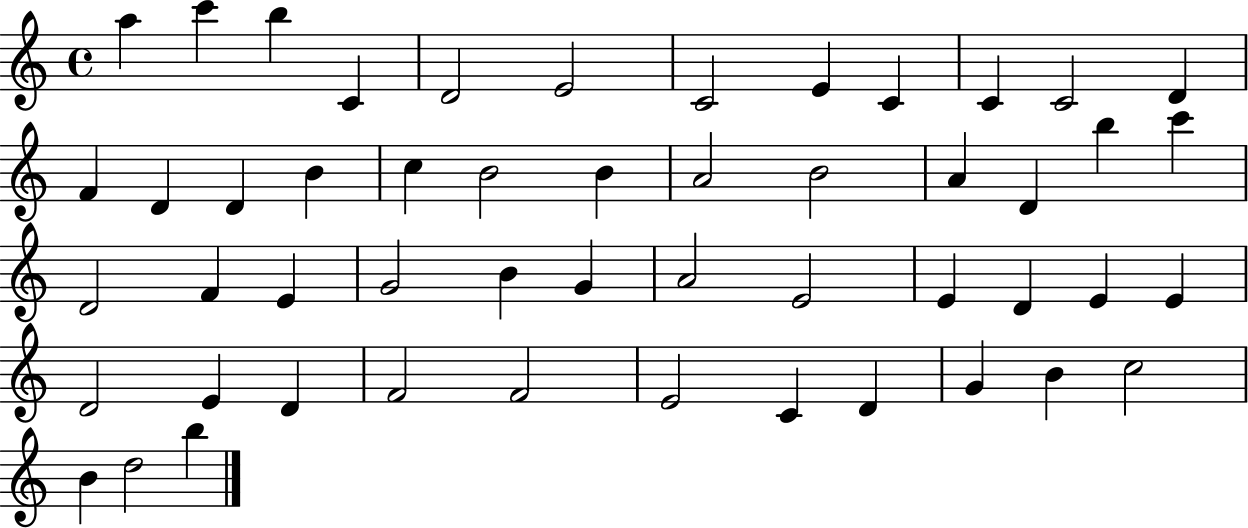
A5/q C6/q B5/q C4/q D4/h E4/h C4/h E4/q C4/q C4/q C4/h D4/q F4/q D4/q D4/q B4/q C5/q B4/h B4/q A4/h B4/h A4/q D4/q B5/q C6/q D4/h F4/q E4/q G4/h B4/q G4/q A4/h E4/h E4/q D4/q E4/q E4/q D4/h E4/q D4/q F4/h F4/h E4/h C4/q D4/q G4/q B4/q C5/h B4/q D5/h B5/q